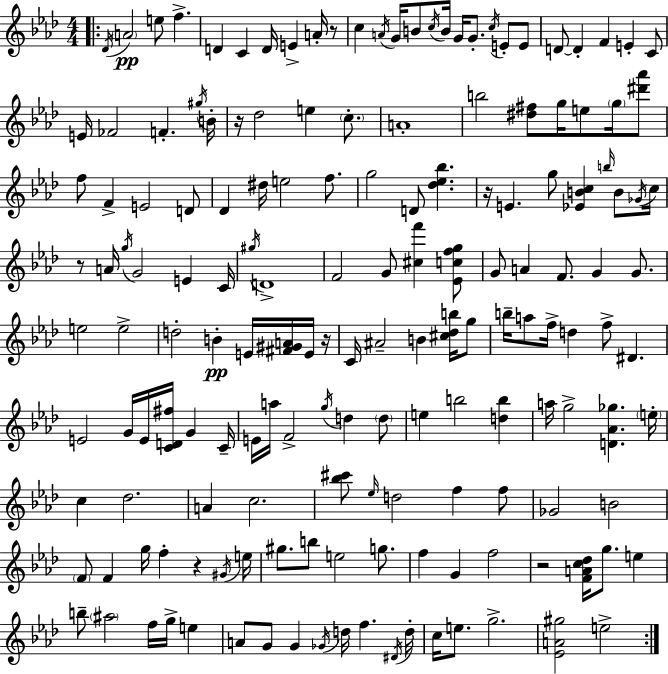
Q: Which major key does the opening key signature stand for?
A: Ab major